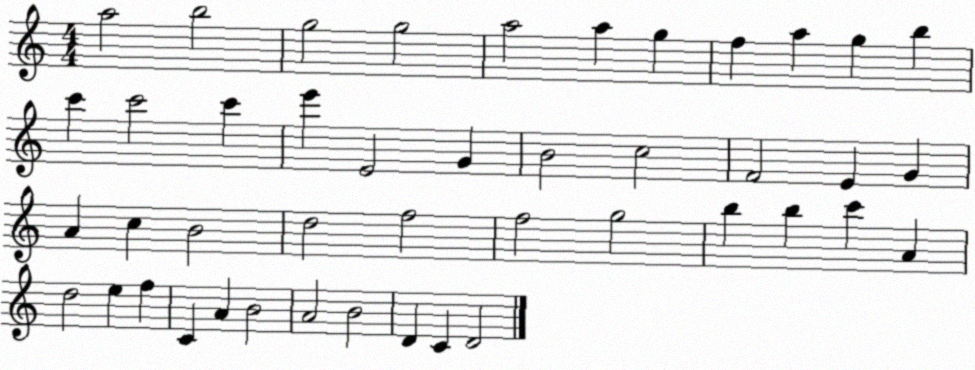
X:1
T:
M:4/4
L:1/8
K:C
a4 b4 | g4 g4 | a4 a2 g2 | f2 a2 g2 b2 |
c'2 c'4 c'2 | e'2 E4 G2 | B4 c4 | F4 E2 G2 |
A2 c2 B4 | d4 f4 | f4 g4 | b2 b2 c'2 A2 |
d4 e2 f2 | C2 A2 B4 | A4 B4 | D2 C2 D4 |]